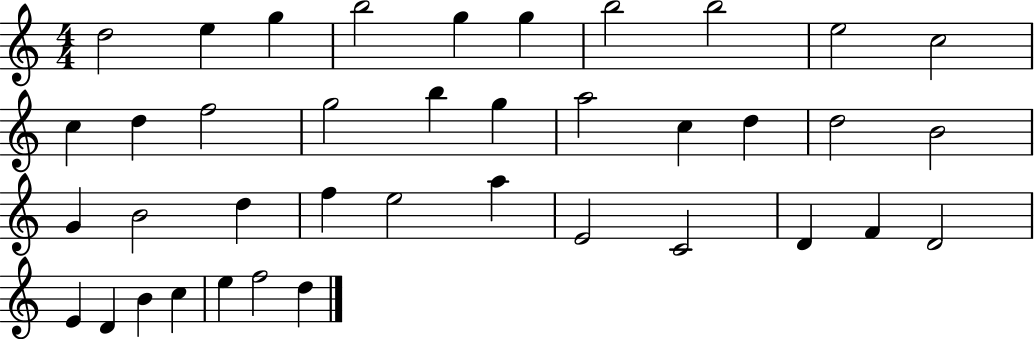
{
  \clef treble
  \numericTimeSignature
  \time 4/4
  \key c \major
  d''2 e''4 g''4 | b''2 g''4 g''4 | b''2 b''2 | e''2 c''2 | \break c''4 d''4 f''2 | g''2 b''4 g''4 | a''2 c''4 d''4 | d''2 b'2 | \break g'4 b'2 d''4 | f''4 e''2 a''4 | e'2 c'2 | d'4 f'4 d'2 | \break e'4 d'4 b'4 c''4 | e''4 f''2 d''4 | \bar "|."
}